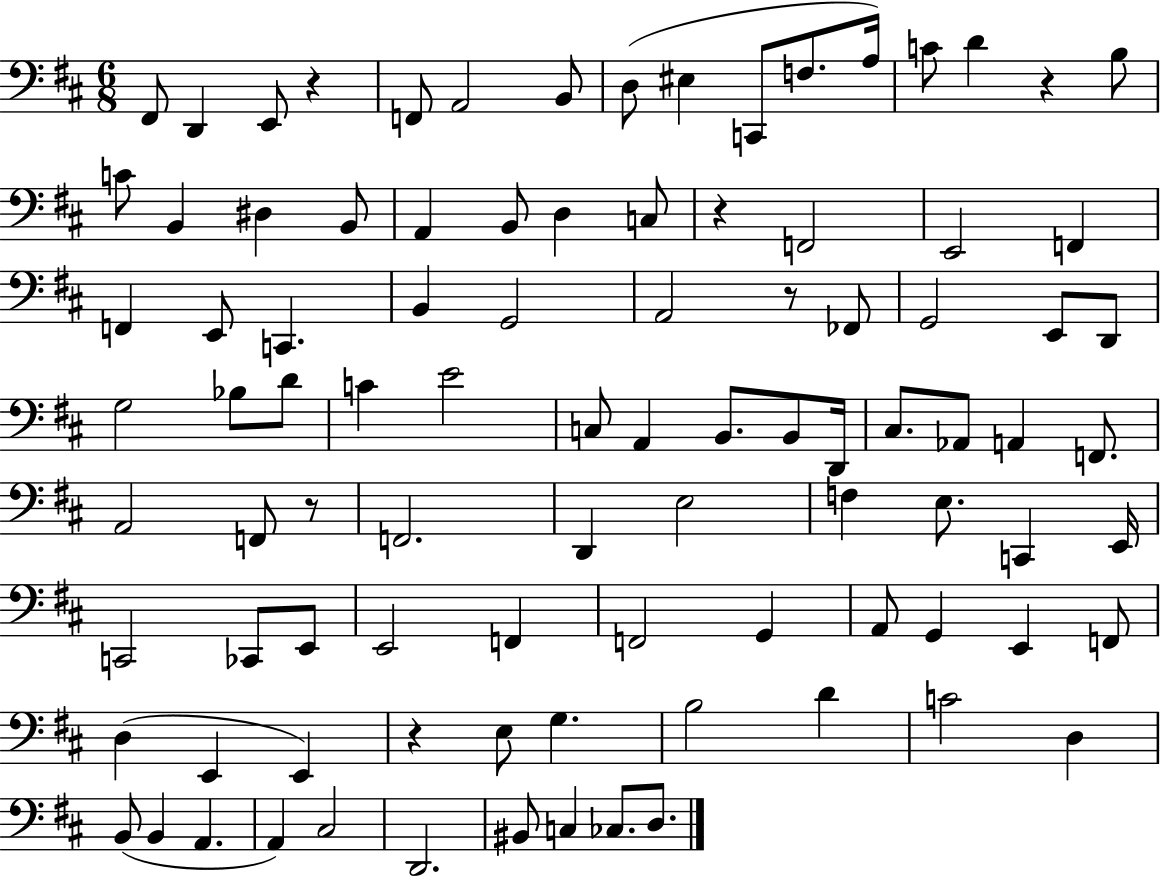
X:1
T:
M:6/8
L:1/8
K:D clef=bass
F,, D,,2 E,, z2 | =F,, A,,4 B,, | (D, ^E,2 =C,, =F,3/2 A,/2) | =C D2 z2 B, |
=C B,,2 ^D,2 B,, | A,,2 B,, D,2 =C, | z2 =F,,4 | E,,4 =F,,2 |
=F,,2 E,, =C,,3 | B,,2 G,,4 | A,,4 z _F,, | G,,4 E,, D,, |
G,4 _B, D | =C2 E4 | =C, A,,2 B,,3/2 B,, D,,/2 | C,3/2 _A,, =A,,2 =F,,3/2 |
A,,4 =F,, z | =F,,6 | D,,2 E,4 | =F,2 E,3/2 =C,,2 E,,/2 |
=C,,4 _C,, E,, | E,,4 =F,,2 | =F,,4 G,,2 | A,, G,,2 E,,2 =F,, |
(D,2 E,,2 E,,2) | z2 E, G,3 | B,4 D2 | =C4 D,2 |
(B,, B,,2 A,,3 | A,,2) C,4 | D,,6 | ^B,, =C,2 _C,3/2 D,3/2 |]